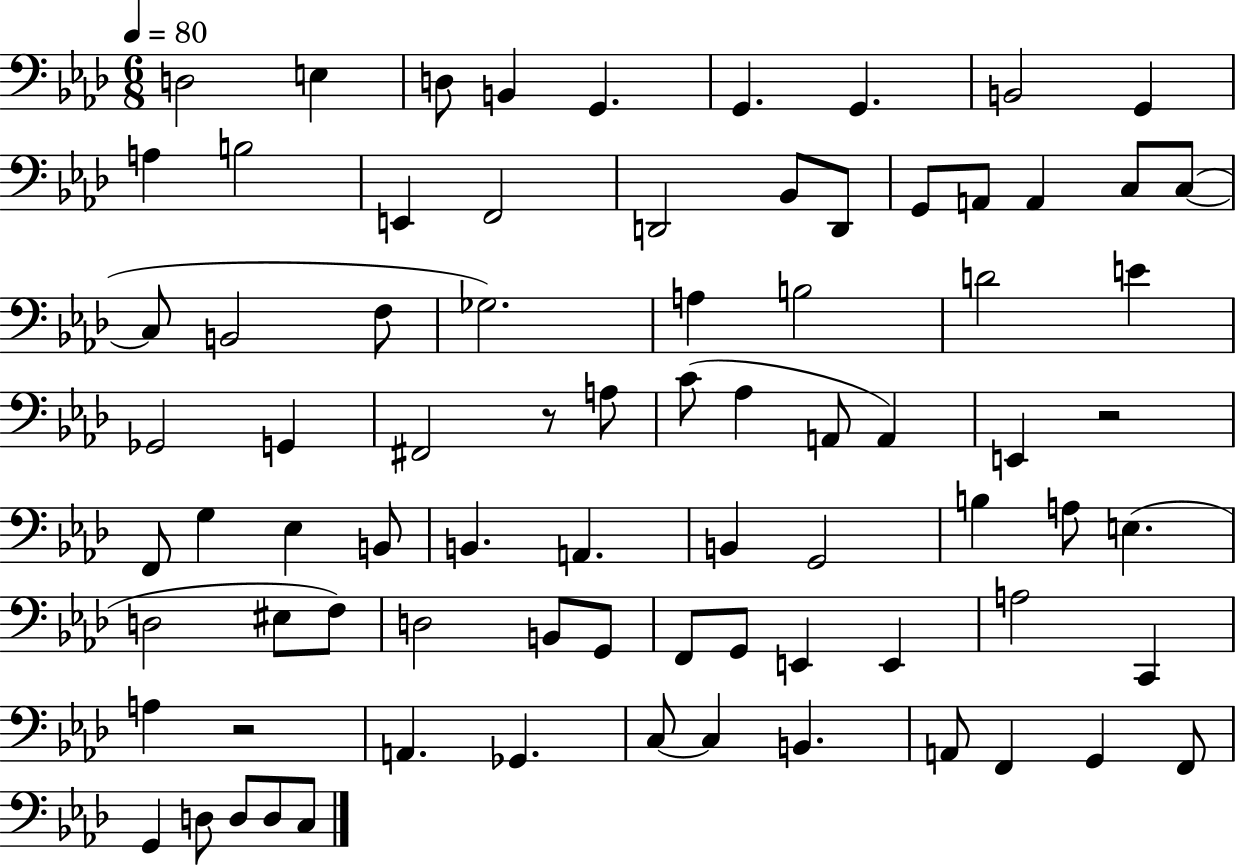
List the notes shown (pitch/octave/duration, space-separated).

D3/h E3/q D3/e B2/q G2/q. G2/q. G2/q. B2/h G2/q A3/q B3/h E2/q F2/h D2/h Bb2/e D2/e G2/e A2/e A2/q C3/e C3/e C3/e B2/h F3/e Gb3/h. A3/q B3/h D4/h E4/q Gb2/h G2/q F#2/h R/e A3/e C4/e Ab3/q A2/e A2/q E2/q R/h F2/e G3/q Eb3/q B2/e B2/q. A2/q. B2/q G2/h B3/q A3/e E3/q. D3/h E#3/e F3/e D3/h B2/e G2/e F2/e G2/e E2/q E2/q A3/h C2/q A3/q R/h A2/q. Gb2/q. C3/e C3/q B2/q. A2/e F2/q G2/q F2/e G2/q D3/e D3/e D3/e C3/e